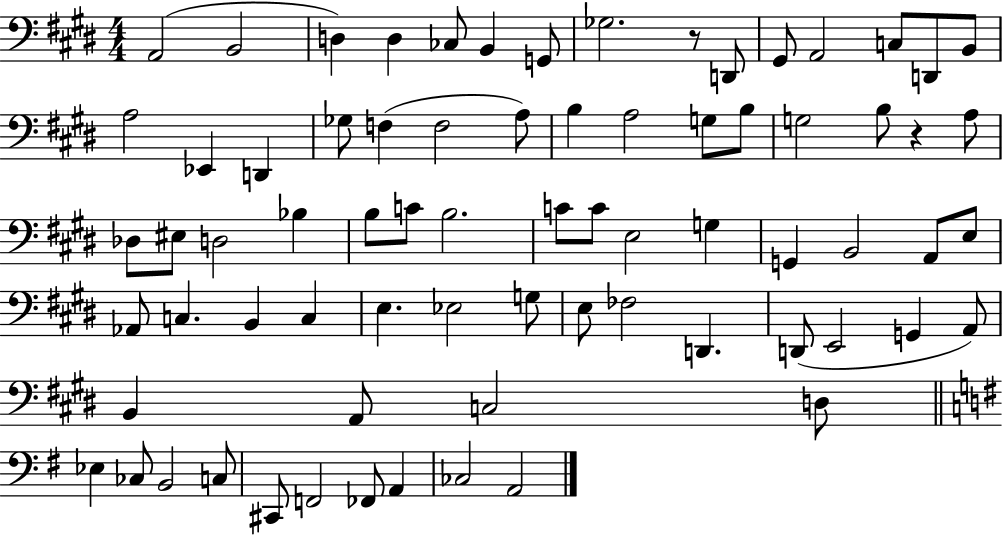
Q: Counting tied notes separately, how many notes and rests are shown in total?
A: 73